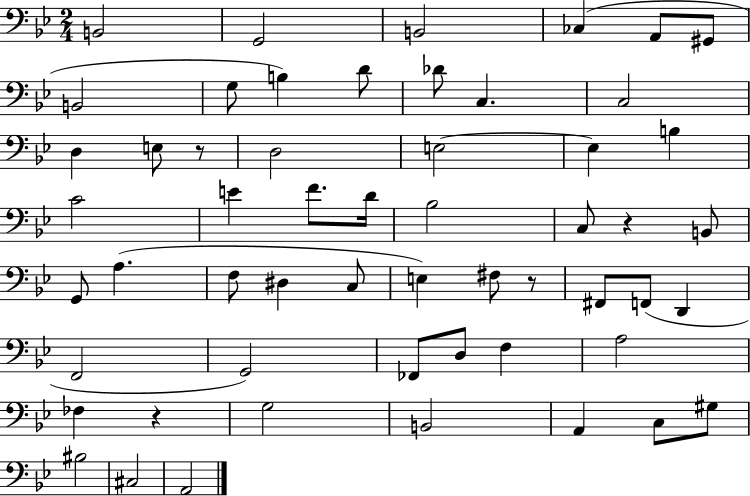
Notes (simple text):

B2/h G2/h B2/h Cb3/q A2/e G#2/e B2/h G3/e B3/q D4/e Db4/e C3/q. C3/h D3/q E3/e R/e D3/h E3/h E3/q B3/q C4/h E4/q F4/e. D4/s Bb3/h C3/e R/q B2/e G2/e A3/q. F3/e D#3/q C3/e E3/q F#3/e R/e F#2/e F2/e D2/q F2/h G2/h Fb2/e D3/e F3/q A3/h Fb3/q R/q G3/h B2/h A2/q C3/e G#3/e B#3/h C#3/h A2/h